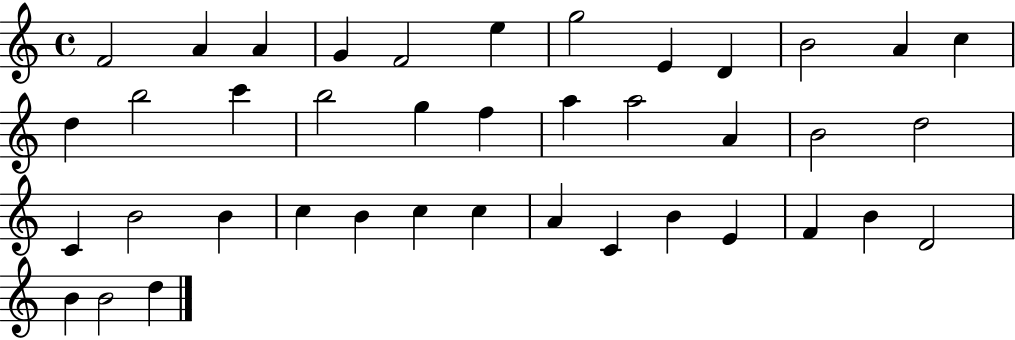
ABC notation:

X:1
T:
M:C
L:1/8
K:C
F4 A2 A2 | G2 F4 e2 | g4 E2 D2 | B4 A2 c2 |
d2 b4 c'2 | b4 g2 f2 | a2 a4 A2 | B4 d4 |
C2 B4 B2 | c2 B2 c2 c2 | A2 C2 B2 E2 | F2 B2 D4 |
B2 B4 d2 |]